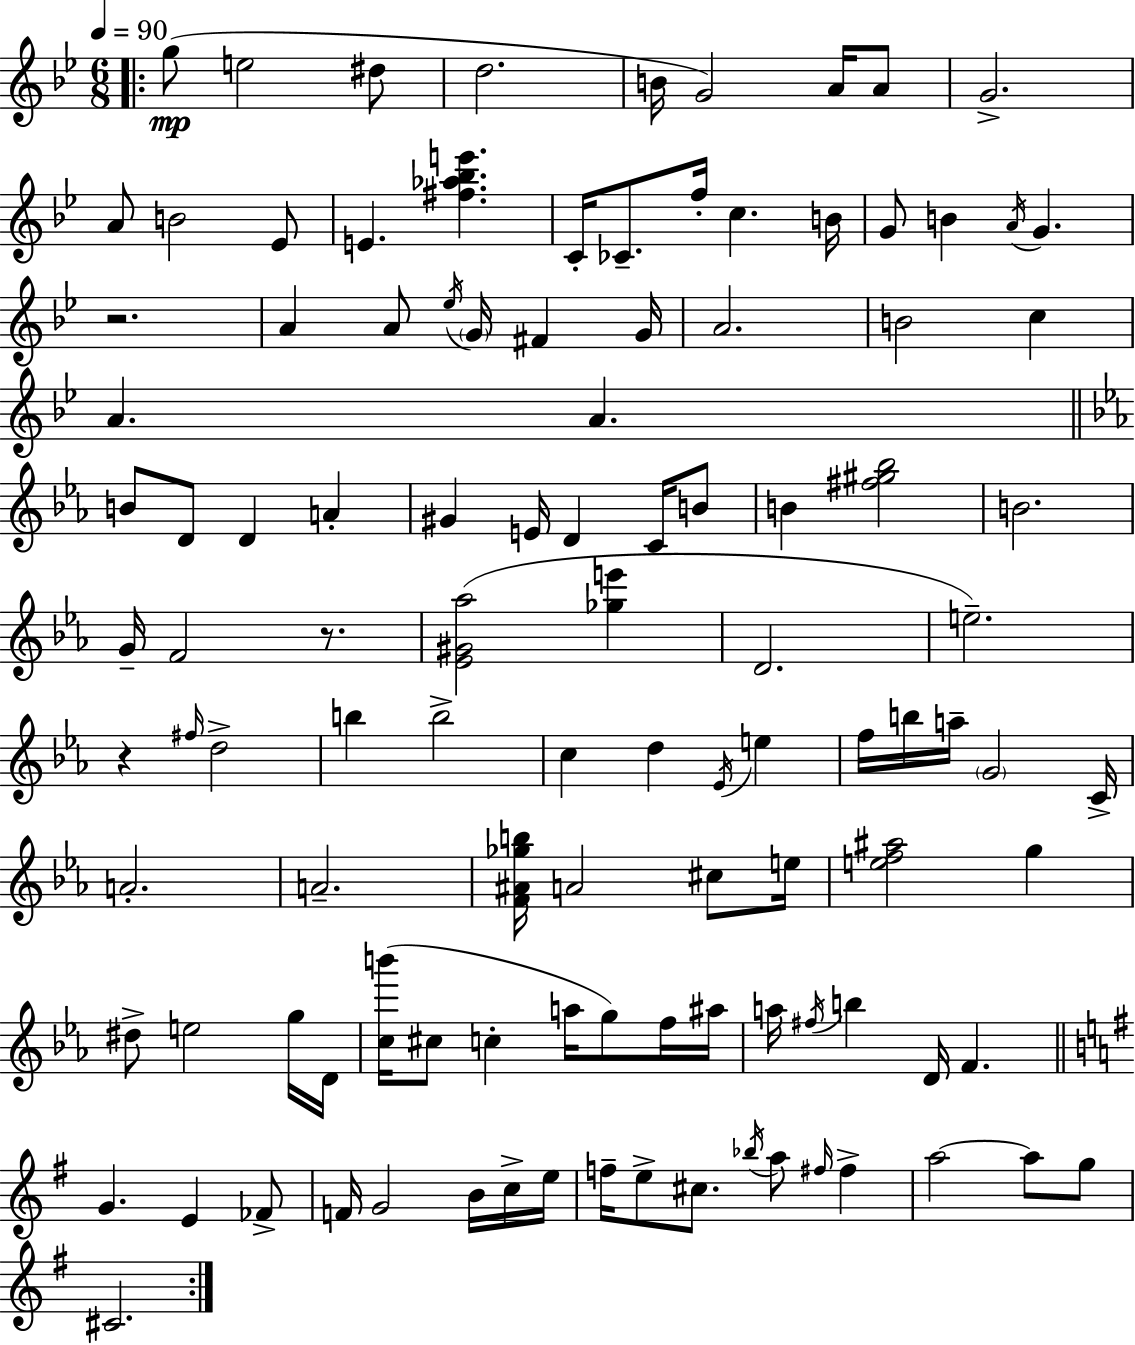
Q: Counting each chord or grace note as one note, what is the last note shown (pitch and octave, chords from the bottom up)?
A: C#4